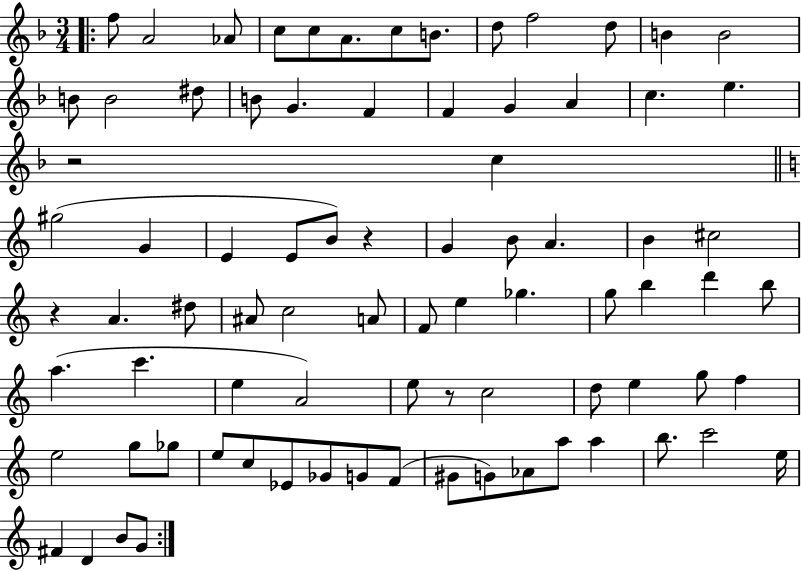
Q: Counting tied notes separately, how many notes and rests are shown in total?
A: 82